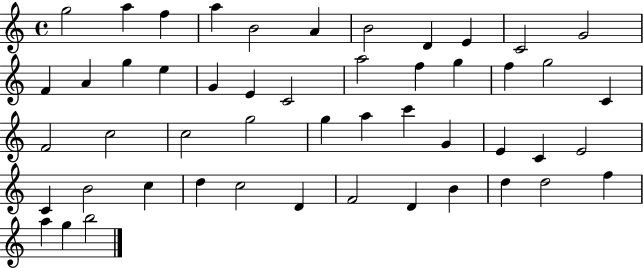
G5/h A5/q F5/q A5/q B4/h A4/q B4/h D4/q E4/q C4/h G4/h F4/q A4/q G5/q E5/q G4/q E4/q C4/h A5/h F5/q G5/q F5/q G5/h C4/q F4/h C5/h C5/h G5/h G5/q A5/q C6/q G4/q E4/q C4/q E4/h C4/q B4/h C5/q D5/q C5/h D4/q F4/h D4/q B4/q D5/q D5/h F5/q A5/q G5/q B5/h